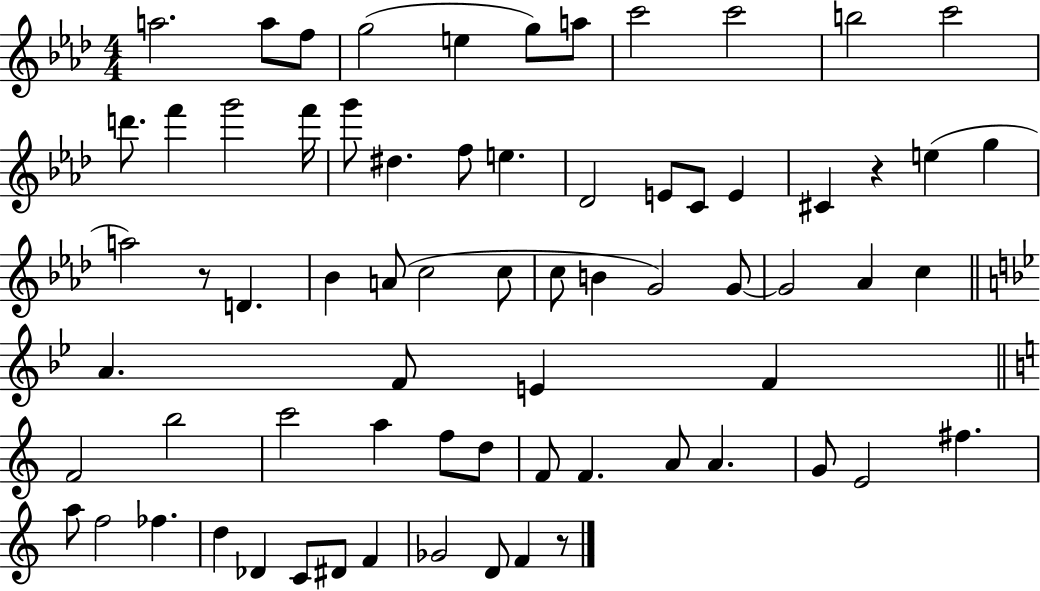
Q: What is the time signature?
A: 4/4